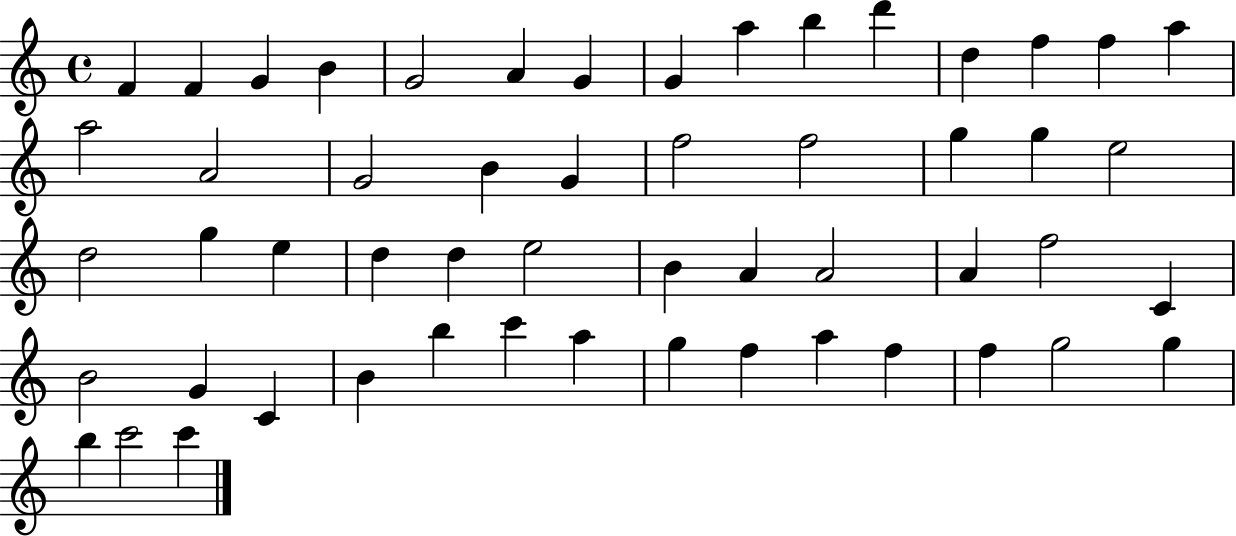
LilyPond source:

{
  \clef treble
  \time 4/4
  \defaultTimeSignature
  \key c \major
  f'4 f'4 g'4 b'4 | g'2 a'4 g'4 | g'4 a''4 b''4 d'''4 | d''4 f''4 f''4 a''4 | \break a''2 a'2 | g'2 b'4 g'4 | f''2 f''2 | g''4 g''4 e''2 | \break d''2 g''4 e''4 | d''4 d''4 e''2 | b'4 a'4 a'2 | a'4 f''2 c'4 | \break b'2 g'4 c'4 | b'4 b''4 c'''4 a''4 | g''4 f''4 a''4 f''4 | f''4 g''2 g''4 | \break b''4 c'''2 c'''4 | \bar "|."
}